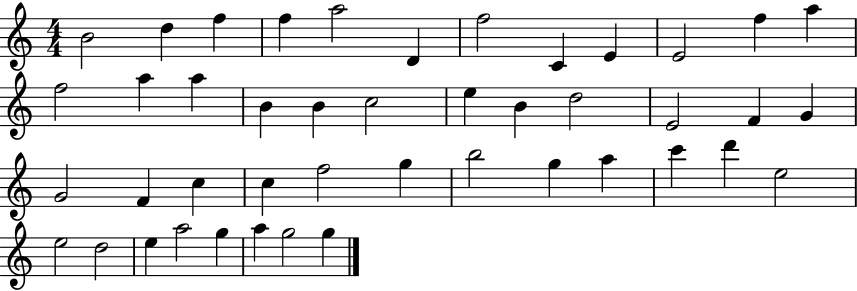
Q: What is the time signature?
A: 4/4